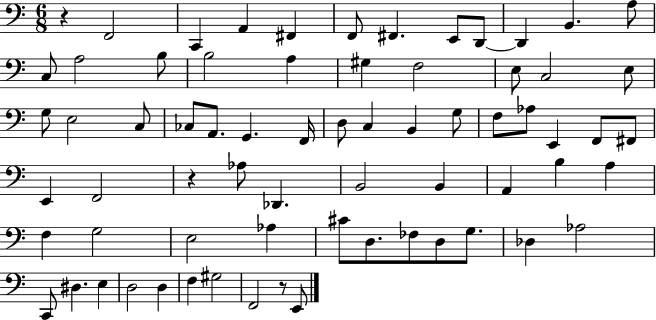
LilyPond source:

{
  \clef bass
  \numericTimeSignature
  \time 6/8
  \key c \major
  r4 f,2 | c,4 a,4 fis,4 | f,8 fis,4. e,8 d,8~ | d,4 b,4. a8 | \break c8 a2 b8 | b2 a4 | gis4 f2 | e8 c2 e8 | \break g8 e2 c8 | ces8 a,8. g,4. f,16 | d8 c4 b,4 g8 | f8 aes8 e,4 f,8 fis,8 | \break e,4 f,2 | r4 aes8 des,4. | b,2 b,4 | a,4 b4 a4 | \break f4 g2 | e2 aes4 | cis'8 d8. fes8 d8 g8. | des4 aes2 | \break c,8 dis4. e4 | d2 d4 | f4 gis2 | f,2 r8 e,8 | \break \bar "|."
}